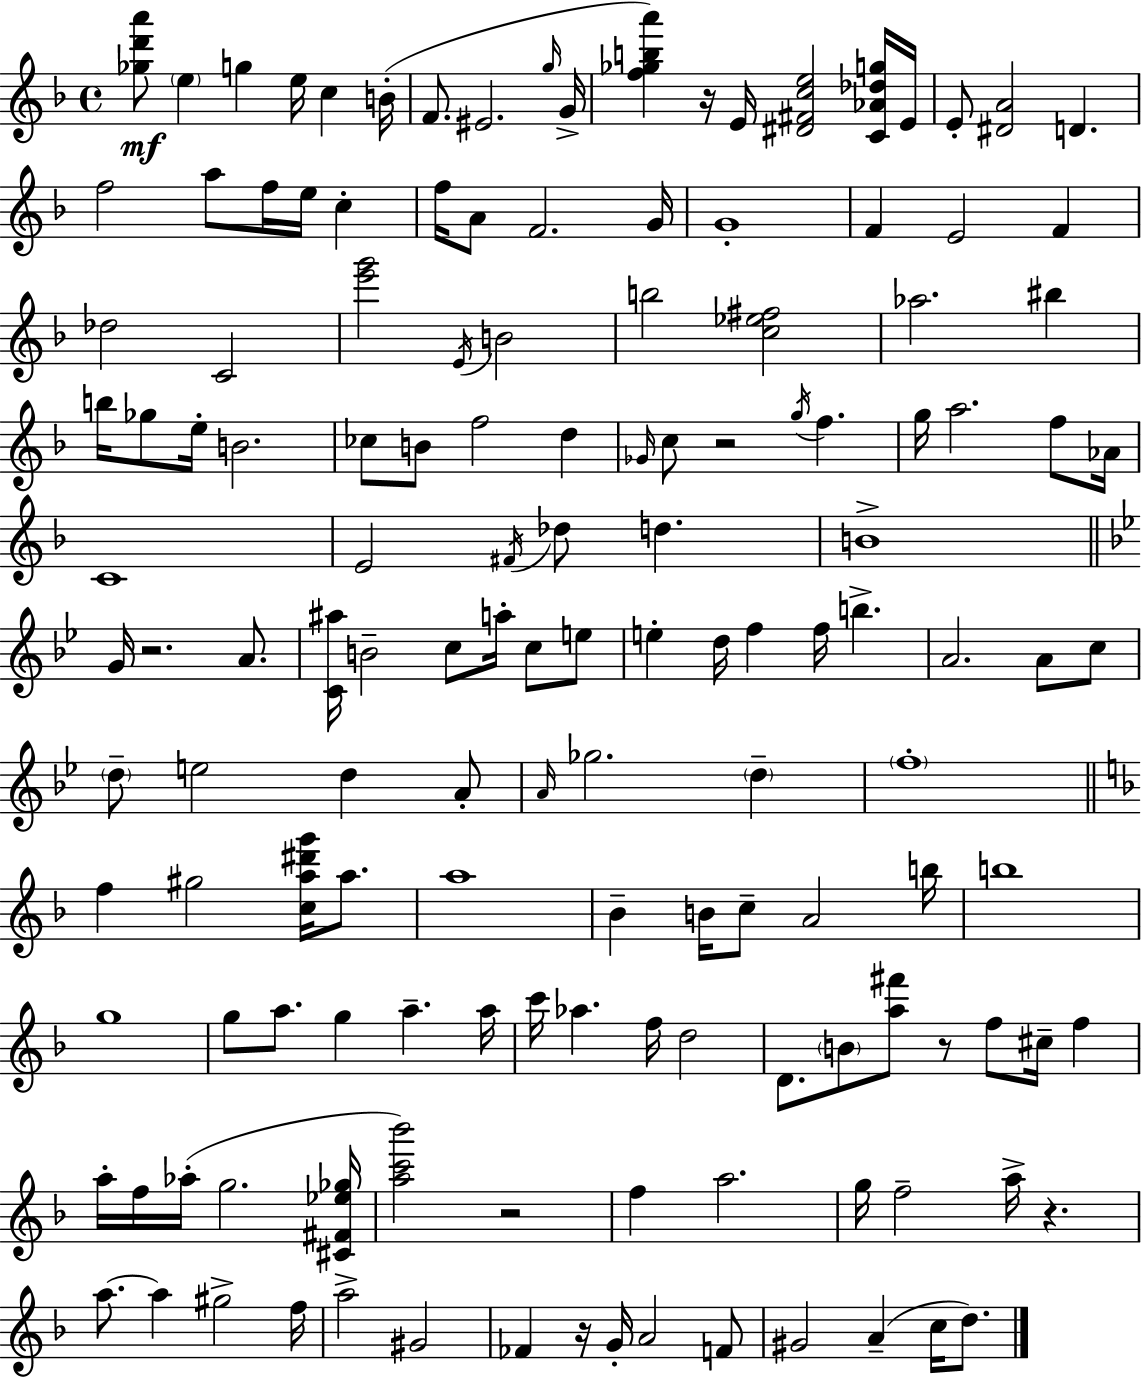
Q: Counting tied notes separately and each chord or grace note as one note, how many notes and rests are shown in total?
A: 145